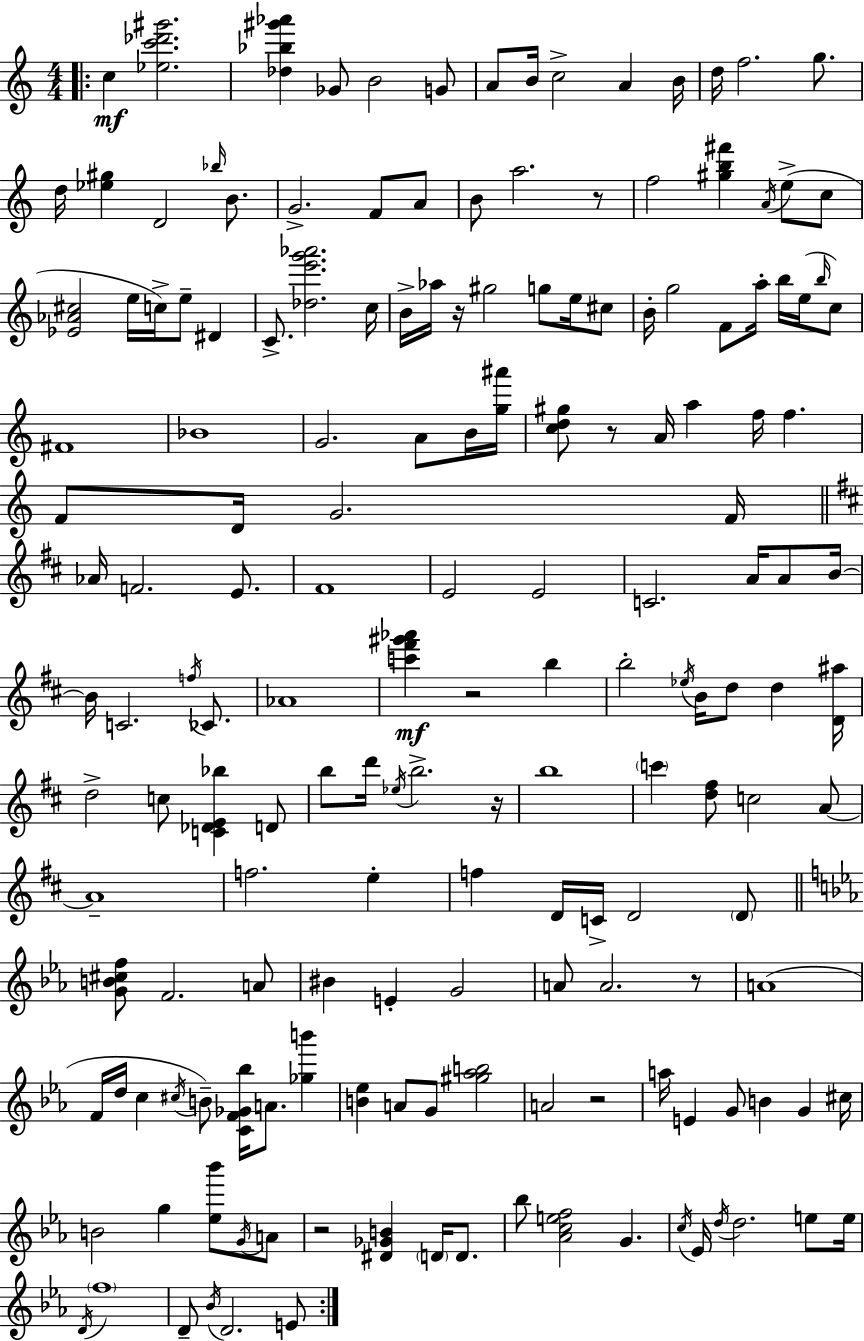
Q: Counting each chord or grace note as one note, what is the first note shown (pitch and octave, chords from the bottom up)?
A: C5